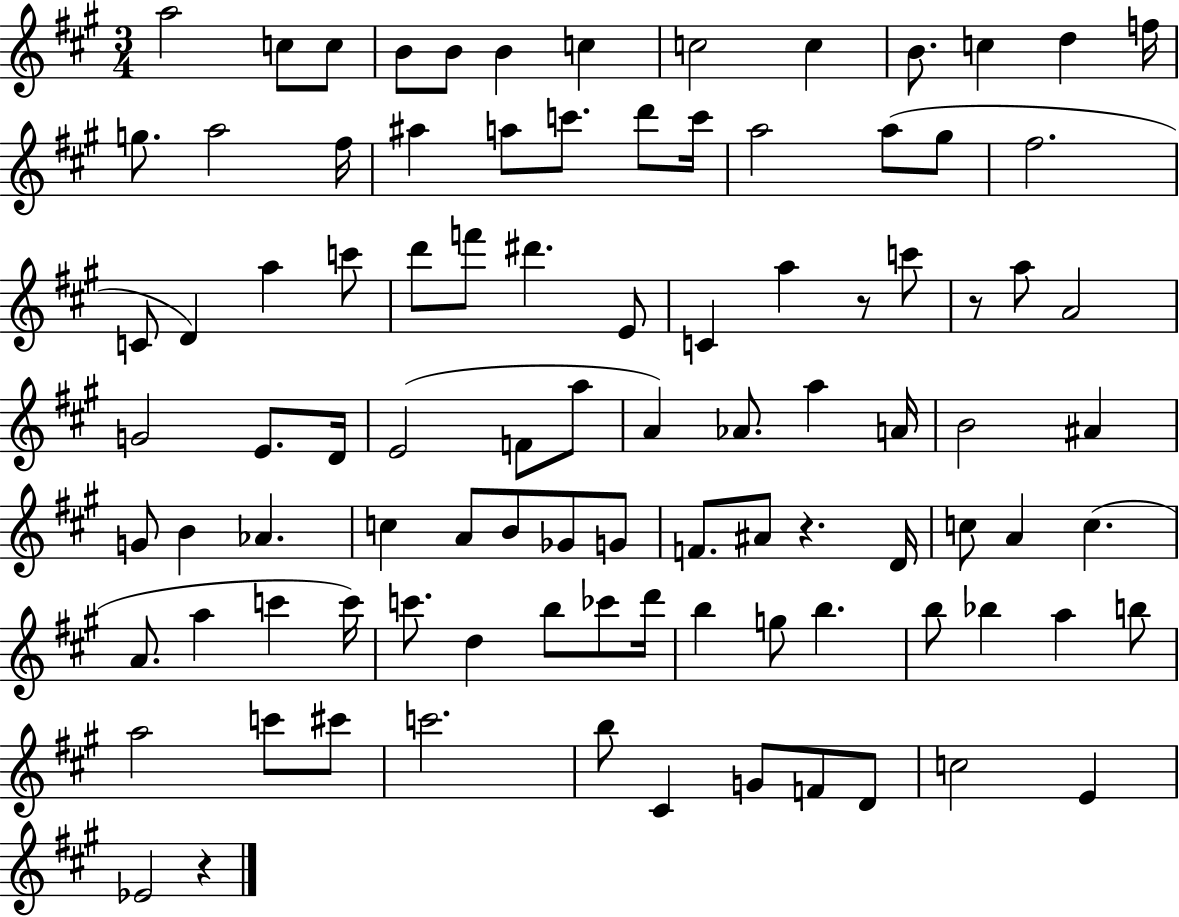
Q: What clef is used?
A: treble